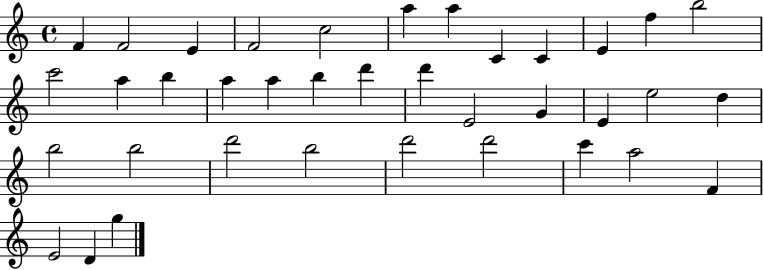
F4/q F4/h E4/q F4/h C5/h A5/q A5/q C4/q C4/q E4/q F5/q B5/h C6/h A5/q B5/q A5/q A5/q B5/q D6/q D6/q E4/h G4/q E4/q E5/h D5/q B5/h B5/h D6/h B5/h D6/h D6/h C6/q A5/h F4/q E4/h D4/q G5/q